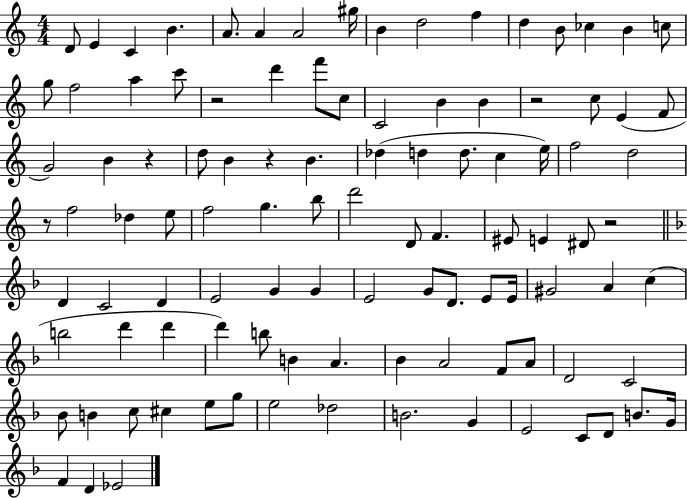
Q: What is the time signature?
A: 4/4